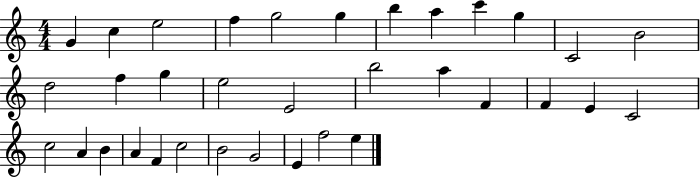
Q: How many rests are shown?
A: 0